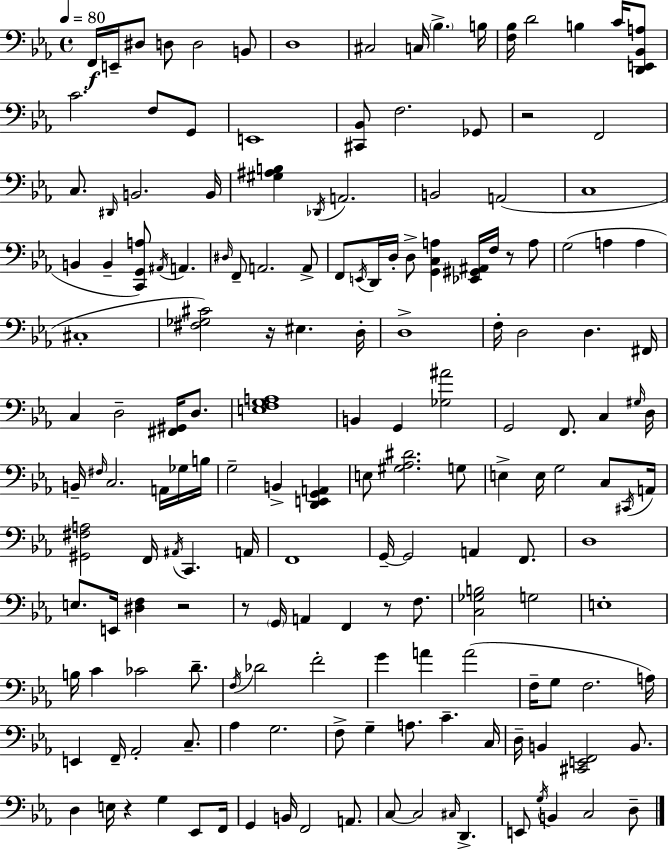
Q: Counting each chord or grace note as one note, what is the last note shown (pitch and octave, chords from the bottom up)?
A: D3